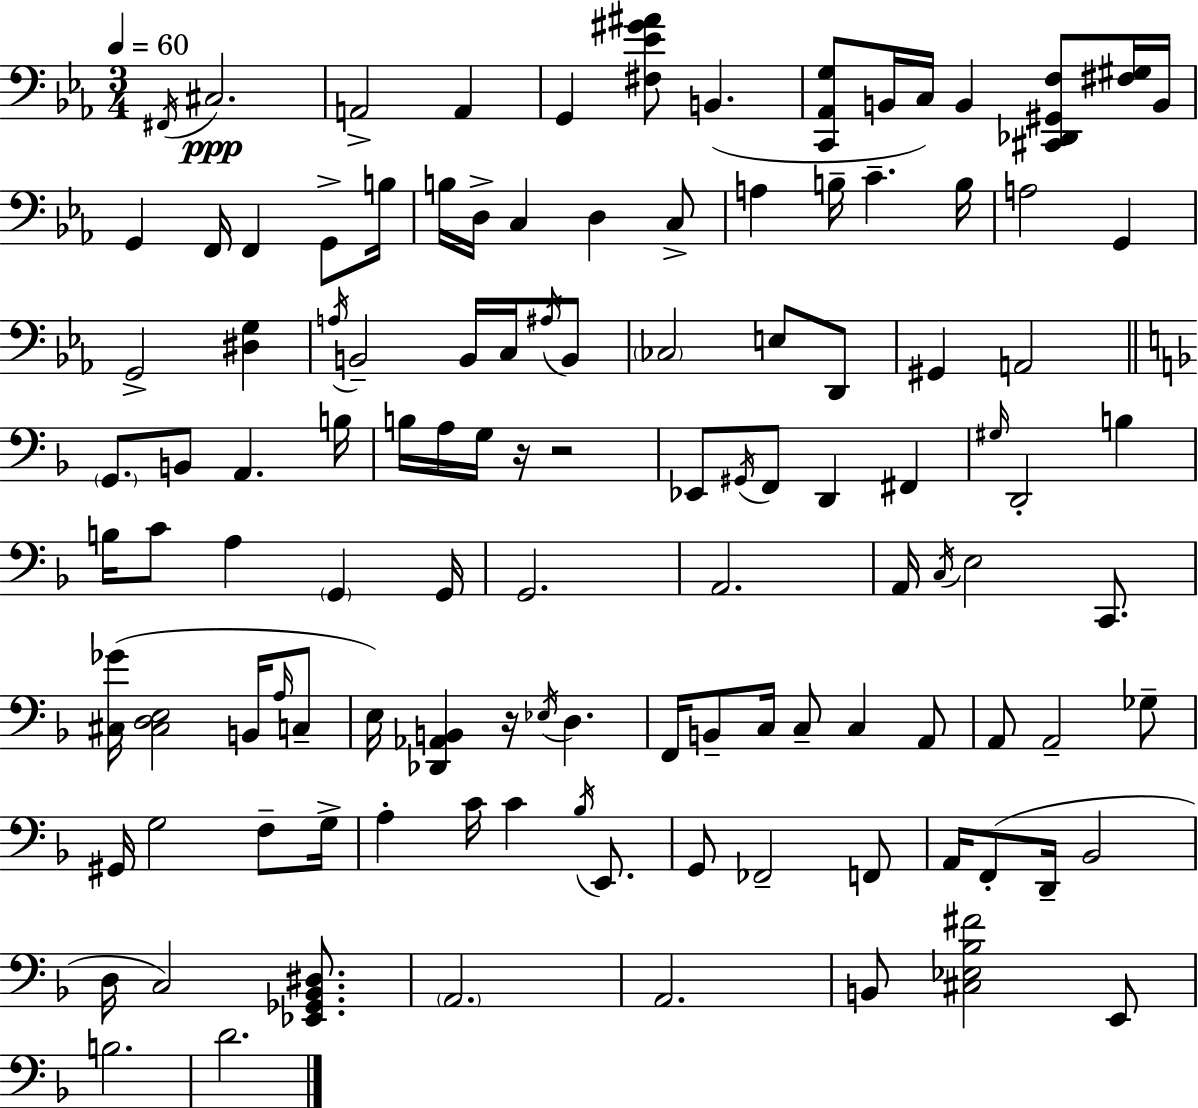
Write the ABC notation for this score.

X:1
T:
M:3/4
L:1/8
Q:1/4=60
K:Eb clef=bass
{/^F,,/2} !ppp!^C,6 | !accent!=A,,4 =A,,2 | G,,2 [^F,E^G^A] (=B,,3 | [C,,A,,G,] =B,,/2 C,/2) =B,,2 [^C,,_D,,^G,,F,] [^F,^G,]/2 =B,,/2 |
G,,2 F,,/2 F,,2 !accent!G,, =B,/2 | =B,/2 !accent!D,/2 C,2 D,2 !accent!C, | =A,2 !tenuto!=B,/2 !tenuto!C3 =B,/2 | =A,4 G,,2 |
!accent!G,,4 [^D,G,]2 | {/=A,/2} !tenuto!=B,,4 =B,,/2 C,/2 {/^A,/2} =B,, | _C,4 =E, D,, | ^G,,2 =A,,4 ||
K:Dm clef=bass
G,,3/2 =B,, A,,3 =B,/2 | =B,/2 A,/2 G,/2 z/2 z4 | _E,, {/^G,,/2} F,, D,,2 ^F,,2 | {^G,/2} .D,,4 =B,2 |
=B,/2 C A,2 G,,2 G,,/2 | G,,6 | A,,6 | A,,/2 {/C,/2} E,4 C,,3/2 |
([^C,_G]/2 [^C,D,E,]4 =B,,/2 {A,/2} !tenuto!=C, | E,/2) [_D,,_A,,=B,,]2 z/2 {/_E,/2} =D,3 | F,,/2 !tenuto!=B,, C,/2 !tenuto!C, C,2 A,, | A,, !tenuto!A,,4 !tenuto!_G, |
^G,,/2 =G,4 !tenuto!F, !accent!=G,/2 | .A,2 C/2 C2 {/B,/2} E,,3/2 | G,, !tenuto!_F,,4 =F,, | A,,/2 (.F,, !tenuto!D,,/2 B,,4 |
D,/2 C,4) [_E,,_G,,B,,^D,]3/2 | A,,6 | A,,6 | =B,, [^C,_E,_B,^F]4 =E,, |
=B,6 | D6 |]